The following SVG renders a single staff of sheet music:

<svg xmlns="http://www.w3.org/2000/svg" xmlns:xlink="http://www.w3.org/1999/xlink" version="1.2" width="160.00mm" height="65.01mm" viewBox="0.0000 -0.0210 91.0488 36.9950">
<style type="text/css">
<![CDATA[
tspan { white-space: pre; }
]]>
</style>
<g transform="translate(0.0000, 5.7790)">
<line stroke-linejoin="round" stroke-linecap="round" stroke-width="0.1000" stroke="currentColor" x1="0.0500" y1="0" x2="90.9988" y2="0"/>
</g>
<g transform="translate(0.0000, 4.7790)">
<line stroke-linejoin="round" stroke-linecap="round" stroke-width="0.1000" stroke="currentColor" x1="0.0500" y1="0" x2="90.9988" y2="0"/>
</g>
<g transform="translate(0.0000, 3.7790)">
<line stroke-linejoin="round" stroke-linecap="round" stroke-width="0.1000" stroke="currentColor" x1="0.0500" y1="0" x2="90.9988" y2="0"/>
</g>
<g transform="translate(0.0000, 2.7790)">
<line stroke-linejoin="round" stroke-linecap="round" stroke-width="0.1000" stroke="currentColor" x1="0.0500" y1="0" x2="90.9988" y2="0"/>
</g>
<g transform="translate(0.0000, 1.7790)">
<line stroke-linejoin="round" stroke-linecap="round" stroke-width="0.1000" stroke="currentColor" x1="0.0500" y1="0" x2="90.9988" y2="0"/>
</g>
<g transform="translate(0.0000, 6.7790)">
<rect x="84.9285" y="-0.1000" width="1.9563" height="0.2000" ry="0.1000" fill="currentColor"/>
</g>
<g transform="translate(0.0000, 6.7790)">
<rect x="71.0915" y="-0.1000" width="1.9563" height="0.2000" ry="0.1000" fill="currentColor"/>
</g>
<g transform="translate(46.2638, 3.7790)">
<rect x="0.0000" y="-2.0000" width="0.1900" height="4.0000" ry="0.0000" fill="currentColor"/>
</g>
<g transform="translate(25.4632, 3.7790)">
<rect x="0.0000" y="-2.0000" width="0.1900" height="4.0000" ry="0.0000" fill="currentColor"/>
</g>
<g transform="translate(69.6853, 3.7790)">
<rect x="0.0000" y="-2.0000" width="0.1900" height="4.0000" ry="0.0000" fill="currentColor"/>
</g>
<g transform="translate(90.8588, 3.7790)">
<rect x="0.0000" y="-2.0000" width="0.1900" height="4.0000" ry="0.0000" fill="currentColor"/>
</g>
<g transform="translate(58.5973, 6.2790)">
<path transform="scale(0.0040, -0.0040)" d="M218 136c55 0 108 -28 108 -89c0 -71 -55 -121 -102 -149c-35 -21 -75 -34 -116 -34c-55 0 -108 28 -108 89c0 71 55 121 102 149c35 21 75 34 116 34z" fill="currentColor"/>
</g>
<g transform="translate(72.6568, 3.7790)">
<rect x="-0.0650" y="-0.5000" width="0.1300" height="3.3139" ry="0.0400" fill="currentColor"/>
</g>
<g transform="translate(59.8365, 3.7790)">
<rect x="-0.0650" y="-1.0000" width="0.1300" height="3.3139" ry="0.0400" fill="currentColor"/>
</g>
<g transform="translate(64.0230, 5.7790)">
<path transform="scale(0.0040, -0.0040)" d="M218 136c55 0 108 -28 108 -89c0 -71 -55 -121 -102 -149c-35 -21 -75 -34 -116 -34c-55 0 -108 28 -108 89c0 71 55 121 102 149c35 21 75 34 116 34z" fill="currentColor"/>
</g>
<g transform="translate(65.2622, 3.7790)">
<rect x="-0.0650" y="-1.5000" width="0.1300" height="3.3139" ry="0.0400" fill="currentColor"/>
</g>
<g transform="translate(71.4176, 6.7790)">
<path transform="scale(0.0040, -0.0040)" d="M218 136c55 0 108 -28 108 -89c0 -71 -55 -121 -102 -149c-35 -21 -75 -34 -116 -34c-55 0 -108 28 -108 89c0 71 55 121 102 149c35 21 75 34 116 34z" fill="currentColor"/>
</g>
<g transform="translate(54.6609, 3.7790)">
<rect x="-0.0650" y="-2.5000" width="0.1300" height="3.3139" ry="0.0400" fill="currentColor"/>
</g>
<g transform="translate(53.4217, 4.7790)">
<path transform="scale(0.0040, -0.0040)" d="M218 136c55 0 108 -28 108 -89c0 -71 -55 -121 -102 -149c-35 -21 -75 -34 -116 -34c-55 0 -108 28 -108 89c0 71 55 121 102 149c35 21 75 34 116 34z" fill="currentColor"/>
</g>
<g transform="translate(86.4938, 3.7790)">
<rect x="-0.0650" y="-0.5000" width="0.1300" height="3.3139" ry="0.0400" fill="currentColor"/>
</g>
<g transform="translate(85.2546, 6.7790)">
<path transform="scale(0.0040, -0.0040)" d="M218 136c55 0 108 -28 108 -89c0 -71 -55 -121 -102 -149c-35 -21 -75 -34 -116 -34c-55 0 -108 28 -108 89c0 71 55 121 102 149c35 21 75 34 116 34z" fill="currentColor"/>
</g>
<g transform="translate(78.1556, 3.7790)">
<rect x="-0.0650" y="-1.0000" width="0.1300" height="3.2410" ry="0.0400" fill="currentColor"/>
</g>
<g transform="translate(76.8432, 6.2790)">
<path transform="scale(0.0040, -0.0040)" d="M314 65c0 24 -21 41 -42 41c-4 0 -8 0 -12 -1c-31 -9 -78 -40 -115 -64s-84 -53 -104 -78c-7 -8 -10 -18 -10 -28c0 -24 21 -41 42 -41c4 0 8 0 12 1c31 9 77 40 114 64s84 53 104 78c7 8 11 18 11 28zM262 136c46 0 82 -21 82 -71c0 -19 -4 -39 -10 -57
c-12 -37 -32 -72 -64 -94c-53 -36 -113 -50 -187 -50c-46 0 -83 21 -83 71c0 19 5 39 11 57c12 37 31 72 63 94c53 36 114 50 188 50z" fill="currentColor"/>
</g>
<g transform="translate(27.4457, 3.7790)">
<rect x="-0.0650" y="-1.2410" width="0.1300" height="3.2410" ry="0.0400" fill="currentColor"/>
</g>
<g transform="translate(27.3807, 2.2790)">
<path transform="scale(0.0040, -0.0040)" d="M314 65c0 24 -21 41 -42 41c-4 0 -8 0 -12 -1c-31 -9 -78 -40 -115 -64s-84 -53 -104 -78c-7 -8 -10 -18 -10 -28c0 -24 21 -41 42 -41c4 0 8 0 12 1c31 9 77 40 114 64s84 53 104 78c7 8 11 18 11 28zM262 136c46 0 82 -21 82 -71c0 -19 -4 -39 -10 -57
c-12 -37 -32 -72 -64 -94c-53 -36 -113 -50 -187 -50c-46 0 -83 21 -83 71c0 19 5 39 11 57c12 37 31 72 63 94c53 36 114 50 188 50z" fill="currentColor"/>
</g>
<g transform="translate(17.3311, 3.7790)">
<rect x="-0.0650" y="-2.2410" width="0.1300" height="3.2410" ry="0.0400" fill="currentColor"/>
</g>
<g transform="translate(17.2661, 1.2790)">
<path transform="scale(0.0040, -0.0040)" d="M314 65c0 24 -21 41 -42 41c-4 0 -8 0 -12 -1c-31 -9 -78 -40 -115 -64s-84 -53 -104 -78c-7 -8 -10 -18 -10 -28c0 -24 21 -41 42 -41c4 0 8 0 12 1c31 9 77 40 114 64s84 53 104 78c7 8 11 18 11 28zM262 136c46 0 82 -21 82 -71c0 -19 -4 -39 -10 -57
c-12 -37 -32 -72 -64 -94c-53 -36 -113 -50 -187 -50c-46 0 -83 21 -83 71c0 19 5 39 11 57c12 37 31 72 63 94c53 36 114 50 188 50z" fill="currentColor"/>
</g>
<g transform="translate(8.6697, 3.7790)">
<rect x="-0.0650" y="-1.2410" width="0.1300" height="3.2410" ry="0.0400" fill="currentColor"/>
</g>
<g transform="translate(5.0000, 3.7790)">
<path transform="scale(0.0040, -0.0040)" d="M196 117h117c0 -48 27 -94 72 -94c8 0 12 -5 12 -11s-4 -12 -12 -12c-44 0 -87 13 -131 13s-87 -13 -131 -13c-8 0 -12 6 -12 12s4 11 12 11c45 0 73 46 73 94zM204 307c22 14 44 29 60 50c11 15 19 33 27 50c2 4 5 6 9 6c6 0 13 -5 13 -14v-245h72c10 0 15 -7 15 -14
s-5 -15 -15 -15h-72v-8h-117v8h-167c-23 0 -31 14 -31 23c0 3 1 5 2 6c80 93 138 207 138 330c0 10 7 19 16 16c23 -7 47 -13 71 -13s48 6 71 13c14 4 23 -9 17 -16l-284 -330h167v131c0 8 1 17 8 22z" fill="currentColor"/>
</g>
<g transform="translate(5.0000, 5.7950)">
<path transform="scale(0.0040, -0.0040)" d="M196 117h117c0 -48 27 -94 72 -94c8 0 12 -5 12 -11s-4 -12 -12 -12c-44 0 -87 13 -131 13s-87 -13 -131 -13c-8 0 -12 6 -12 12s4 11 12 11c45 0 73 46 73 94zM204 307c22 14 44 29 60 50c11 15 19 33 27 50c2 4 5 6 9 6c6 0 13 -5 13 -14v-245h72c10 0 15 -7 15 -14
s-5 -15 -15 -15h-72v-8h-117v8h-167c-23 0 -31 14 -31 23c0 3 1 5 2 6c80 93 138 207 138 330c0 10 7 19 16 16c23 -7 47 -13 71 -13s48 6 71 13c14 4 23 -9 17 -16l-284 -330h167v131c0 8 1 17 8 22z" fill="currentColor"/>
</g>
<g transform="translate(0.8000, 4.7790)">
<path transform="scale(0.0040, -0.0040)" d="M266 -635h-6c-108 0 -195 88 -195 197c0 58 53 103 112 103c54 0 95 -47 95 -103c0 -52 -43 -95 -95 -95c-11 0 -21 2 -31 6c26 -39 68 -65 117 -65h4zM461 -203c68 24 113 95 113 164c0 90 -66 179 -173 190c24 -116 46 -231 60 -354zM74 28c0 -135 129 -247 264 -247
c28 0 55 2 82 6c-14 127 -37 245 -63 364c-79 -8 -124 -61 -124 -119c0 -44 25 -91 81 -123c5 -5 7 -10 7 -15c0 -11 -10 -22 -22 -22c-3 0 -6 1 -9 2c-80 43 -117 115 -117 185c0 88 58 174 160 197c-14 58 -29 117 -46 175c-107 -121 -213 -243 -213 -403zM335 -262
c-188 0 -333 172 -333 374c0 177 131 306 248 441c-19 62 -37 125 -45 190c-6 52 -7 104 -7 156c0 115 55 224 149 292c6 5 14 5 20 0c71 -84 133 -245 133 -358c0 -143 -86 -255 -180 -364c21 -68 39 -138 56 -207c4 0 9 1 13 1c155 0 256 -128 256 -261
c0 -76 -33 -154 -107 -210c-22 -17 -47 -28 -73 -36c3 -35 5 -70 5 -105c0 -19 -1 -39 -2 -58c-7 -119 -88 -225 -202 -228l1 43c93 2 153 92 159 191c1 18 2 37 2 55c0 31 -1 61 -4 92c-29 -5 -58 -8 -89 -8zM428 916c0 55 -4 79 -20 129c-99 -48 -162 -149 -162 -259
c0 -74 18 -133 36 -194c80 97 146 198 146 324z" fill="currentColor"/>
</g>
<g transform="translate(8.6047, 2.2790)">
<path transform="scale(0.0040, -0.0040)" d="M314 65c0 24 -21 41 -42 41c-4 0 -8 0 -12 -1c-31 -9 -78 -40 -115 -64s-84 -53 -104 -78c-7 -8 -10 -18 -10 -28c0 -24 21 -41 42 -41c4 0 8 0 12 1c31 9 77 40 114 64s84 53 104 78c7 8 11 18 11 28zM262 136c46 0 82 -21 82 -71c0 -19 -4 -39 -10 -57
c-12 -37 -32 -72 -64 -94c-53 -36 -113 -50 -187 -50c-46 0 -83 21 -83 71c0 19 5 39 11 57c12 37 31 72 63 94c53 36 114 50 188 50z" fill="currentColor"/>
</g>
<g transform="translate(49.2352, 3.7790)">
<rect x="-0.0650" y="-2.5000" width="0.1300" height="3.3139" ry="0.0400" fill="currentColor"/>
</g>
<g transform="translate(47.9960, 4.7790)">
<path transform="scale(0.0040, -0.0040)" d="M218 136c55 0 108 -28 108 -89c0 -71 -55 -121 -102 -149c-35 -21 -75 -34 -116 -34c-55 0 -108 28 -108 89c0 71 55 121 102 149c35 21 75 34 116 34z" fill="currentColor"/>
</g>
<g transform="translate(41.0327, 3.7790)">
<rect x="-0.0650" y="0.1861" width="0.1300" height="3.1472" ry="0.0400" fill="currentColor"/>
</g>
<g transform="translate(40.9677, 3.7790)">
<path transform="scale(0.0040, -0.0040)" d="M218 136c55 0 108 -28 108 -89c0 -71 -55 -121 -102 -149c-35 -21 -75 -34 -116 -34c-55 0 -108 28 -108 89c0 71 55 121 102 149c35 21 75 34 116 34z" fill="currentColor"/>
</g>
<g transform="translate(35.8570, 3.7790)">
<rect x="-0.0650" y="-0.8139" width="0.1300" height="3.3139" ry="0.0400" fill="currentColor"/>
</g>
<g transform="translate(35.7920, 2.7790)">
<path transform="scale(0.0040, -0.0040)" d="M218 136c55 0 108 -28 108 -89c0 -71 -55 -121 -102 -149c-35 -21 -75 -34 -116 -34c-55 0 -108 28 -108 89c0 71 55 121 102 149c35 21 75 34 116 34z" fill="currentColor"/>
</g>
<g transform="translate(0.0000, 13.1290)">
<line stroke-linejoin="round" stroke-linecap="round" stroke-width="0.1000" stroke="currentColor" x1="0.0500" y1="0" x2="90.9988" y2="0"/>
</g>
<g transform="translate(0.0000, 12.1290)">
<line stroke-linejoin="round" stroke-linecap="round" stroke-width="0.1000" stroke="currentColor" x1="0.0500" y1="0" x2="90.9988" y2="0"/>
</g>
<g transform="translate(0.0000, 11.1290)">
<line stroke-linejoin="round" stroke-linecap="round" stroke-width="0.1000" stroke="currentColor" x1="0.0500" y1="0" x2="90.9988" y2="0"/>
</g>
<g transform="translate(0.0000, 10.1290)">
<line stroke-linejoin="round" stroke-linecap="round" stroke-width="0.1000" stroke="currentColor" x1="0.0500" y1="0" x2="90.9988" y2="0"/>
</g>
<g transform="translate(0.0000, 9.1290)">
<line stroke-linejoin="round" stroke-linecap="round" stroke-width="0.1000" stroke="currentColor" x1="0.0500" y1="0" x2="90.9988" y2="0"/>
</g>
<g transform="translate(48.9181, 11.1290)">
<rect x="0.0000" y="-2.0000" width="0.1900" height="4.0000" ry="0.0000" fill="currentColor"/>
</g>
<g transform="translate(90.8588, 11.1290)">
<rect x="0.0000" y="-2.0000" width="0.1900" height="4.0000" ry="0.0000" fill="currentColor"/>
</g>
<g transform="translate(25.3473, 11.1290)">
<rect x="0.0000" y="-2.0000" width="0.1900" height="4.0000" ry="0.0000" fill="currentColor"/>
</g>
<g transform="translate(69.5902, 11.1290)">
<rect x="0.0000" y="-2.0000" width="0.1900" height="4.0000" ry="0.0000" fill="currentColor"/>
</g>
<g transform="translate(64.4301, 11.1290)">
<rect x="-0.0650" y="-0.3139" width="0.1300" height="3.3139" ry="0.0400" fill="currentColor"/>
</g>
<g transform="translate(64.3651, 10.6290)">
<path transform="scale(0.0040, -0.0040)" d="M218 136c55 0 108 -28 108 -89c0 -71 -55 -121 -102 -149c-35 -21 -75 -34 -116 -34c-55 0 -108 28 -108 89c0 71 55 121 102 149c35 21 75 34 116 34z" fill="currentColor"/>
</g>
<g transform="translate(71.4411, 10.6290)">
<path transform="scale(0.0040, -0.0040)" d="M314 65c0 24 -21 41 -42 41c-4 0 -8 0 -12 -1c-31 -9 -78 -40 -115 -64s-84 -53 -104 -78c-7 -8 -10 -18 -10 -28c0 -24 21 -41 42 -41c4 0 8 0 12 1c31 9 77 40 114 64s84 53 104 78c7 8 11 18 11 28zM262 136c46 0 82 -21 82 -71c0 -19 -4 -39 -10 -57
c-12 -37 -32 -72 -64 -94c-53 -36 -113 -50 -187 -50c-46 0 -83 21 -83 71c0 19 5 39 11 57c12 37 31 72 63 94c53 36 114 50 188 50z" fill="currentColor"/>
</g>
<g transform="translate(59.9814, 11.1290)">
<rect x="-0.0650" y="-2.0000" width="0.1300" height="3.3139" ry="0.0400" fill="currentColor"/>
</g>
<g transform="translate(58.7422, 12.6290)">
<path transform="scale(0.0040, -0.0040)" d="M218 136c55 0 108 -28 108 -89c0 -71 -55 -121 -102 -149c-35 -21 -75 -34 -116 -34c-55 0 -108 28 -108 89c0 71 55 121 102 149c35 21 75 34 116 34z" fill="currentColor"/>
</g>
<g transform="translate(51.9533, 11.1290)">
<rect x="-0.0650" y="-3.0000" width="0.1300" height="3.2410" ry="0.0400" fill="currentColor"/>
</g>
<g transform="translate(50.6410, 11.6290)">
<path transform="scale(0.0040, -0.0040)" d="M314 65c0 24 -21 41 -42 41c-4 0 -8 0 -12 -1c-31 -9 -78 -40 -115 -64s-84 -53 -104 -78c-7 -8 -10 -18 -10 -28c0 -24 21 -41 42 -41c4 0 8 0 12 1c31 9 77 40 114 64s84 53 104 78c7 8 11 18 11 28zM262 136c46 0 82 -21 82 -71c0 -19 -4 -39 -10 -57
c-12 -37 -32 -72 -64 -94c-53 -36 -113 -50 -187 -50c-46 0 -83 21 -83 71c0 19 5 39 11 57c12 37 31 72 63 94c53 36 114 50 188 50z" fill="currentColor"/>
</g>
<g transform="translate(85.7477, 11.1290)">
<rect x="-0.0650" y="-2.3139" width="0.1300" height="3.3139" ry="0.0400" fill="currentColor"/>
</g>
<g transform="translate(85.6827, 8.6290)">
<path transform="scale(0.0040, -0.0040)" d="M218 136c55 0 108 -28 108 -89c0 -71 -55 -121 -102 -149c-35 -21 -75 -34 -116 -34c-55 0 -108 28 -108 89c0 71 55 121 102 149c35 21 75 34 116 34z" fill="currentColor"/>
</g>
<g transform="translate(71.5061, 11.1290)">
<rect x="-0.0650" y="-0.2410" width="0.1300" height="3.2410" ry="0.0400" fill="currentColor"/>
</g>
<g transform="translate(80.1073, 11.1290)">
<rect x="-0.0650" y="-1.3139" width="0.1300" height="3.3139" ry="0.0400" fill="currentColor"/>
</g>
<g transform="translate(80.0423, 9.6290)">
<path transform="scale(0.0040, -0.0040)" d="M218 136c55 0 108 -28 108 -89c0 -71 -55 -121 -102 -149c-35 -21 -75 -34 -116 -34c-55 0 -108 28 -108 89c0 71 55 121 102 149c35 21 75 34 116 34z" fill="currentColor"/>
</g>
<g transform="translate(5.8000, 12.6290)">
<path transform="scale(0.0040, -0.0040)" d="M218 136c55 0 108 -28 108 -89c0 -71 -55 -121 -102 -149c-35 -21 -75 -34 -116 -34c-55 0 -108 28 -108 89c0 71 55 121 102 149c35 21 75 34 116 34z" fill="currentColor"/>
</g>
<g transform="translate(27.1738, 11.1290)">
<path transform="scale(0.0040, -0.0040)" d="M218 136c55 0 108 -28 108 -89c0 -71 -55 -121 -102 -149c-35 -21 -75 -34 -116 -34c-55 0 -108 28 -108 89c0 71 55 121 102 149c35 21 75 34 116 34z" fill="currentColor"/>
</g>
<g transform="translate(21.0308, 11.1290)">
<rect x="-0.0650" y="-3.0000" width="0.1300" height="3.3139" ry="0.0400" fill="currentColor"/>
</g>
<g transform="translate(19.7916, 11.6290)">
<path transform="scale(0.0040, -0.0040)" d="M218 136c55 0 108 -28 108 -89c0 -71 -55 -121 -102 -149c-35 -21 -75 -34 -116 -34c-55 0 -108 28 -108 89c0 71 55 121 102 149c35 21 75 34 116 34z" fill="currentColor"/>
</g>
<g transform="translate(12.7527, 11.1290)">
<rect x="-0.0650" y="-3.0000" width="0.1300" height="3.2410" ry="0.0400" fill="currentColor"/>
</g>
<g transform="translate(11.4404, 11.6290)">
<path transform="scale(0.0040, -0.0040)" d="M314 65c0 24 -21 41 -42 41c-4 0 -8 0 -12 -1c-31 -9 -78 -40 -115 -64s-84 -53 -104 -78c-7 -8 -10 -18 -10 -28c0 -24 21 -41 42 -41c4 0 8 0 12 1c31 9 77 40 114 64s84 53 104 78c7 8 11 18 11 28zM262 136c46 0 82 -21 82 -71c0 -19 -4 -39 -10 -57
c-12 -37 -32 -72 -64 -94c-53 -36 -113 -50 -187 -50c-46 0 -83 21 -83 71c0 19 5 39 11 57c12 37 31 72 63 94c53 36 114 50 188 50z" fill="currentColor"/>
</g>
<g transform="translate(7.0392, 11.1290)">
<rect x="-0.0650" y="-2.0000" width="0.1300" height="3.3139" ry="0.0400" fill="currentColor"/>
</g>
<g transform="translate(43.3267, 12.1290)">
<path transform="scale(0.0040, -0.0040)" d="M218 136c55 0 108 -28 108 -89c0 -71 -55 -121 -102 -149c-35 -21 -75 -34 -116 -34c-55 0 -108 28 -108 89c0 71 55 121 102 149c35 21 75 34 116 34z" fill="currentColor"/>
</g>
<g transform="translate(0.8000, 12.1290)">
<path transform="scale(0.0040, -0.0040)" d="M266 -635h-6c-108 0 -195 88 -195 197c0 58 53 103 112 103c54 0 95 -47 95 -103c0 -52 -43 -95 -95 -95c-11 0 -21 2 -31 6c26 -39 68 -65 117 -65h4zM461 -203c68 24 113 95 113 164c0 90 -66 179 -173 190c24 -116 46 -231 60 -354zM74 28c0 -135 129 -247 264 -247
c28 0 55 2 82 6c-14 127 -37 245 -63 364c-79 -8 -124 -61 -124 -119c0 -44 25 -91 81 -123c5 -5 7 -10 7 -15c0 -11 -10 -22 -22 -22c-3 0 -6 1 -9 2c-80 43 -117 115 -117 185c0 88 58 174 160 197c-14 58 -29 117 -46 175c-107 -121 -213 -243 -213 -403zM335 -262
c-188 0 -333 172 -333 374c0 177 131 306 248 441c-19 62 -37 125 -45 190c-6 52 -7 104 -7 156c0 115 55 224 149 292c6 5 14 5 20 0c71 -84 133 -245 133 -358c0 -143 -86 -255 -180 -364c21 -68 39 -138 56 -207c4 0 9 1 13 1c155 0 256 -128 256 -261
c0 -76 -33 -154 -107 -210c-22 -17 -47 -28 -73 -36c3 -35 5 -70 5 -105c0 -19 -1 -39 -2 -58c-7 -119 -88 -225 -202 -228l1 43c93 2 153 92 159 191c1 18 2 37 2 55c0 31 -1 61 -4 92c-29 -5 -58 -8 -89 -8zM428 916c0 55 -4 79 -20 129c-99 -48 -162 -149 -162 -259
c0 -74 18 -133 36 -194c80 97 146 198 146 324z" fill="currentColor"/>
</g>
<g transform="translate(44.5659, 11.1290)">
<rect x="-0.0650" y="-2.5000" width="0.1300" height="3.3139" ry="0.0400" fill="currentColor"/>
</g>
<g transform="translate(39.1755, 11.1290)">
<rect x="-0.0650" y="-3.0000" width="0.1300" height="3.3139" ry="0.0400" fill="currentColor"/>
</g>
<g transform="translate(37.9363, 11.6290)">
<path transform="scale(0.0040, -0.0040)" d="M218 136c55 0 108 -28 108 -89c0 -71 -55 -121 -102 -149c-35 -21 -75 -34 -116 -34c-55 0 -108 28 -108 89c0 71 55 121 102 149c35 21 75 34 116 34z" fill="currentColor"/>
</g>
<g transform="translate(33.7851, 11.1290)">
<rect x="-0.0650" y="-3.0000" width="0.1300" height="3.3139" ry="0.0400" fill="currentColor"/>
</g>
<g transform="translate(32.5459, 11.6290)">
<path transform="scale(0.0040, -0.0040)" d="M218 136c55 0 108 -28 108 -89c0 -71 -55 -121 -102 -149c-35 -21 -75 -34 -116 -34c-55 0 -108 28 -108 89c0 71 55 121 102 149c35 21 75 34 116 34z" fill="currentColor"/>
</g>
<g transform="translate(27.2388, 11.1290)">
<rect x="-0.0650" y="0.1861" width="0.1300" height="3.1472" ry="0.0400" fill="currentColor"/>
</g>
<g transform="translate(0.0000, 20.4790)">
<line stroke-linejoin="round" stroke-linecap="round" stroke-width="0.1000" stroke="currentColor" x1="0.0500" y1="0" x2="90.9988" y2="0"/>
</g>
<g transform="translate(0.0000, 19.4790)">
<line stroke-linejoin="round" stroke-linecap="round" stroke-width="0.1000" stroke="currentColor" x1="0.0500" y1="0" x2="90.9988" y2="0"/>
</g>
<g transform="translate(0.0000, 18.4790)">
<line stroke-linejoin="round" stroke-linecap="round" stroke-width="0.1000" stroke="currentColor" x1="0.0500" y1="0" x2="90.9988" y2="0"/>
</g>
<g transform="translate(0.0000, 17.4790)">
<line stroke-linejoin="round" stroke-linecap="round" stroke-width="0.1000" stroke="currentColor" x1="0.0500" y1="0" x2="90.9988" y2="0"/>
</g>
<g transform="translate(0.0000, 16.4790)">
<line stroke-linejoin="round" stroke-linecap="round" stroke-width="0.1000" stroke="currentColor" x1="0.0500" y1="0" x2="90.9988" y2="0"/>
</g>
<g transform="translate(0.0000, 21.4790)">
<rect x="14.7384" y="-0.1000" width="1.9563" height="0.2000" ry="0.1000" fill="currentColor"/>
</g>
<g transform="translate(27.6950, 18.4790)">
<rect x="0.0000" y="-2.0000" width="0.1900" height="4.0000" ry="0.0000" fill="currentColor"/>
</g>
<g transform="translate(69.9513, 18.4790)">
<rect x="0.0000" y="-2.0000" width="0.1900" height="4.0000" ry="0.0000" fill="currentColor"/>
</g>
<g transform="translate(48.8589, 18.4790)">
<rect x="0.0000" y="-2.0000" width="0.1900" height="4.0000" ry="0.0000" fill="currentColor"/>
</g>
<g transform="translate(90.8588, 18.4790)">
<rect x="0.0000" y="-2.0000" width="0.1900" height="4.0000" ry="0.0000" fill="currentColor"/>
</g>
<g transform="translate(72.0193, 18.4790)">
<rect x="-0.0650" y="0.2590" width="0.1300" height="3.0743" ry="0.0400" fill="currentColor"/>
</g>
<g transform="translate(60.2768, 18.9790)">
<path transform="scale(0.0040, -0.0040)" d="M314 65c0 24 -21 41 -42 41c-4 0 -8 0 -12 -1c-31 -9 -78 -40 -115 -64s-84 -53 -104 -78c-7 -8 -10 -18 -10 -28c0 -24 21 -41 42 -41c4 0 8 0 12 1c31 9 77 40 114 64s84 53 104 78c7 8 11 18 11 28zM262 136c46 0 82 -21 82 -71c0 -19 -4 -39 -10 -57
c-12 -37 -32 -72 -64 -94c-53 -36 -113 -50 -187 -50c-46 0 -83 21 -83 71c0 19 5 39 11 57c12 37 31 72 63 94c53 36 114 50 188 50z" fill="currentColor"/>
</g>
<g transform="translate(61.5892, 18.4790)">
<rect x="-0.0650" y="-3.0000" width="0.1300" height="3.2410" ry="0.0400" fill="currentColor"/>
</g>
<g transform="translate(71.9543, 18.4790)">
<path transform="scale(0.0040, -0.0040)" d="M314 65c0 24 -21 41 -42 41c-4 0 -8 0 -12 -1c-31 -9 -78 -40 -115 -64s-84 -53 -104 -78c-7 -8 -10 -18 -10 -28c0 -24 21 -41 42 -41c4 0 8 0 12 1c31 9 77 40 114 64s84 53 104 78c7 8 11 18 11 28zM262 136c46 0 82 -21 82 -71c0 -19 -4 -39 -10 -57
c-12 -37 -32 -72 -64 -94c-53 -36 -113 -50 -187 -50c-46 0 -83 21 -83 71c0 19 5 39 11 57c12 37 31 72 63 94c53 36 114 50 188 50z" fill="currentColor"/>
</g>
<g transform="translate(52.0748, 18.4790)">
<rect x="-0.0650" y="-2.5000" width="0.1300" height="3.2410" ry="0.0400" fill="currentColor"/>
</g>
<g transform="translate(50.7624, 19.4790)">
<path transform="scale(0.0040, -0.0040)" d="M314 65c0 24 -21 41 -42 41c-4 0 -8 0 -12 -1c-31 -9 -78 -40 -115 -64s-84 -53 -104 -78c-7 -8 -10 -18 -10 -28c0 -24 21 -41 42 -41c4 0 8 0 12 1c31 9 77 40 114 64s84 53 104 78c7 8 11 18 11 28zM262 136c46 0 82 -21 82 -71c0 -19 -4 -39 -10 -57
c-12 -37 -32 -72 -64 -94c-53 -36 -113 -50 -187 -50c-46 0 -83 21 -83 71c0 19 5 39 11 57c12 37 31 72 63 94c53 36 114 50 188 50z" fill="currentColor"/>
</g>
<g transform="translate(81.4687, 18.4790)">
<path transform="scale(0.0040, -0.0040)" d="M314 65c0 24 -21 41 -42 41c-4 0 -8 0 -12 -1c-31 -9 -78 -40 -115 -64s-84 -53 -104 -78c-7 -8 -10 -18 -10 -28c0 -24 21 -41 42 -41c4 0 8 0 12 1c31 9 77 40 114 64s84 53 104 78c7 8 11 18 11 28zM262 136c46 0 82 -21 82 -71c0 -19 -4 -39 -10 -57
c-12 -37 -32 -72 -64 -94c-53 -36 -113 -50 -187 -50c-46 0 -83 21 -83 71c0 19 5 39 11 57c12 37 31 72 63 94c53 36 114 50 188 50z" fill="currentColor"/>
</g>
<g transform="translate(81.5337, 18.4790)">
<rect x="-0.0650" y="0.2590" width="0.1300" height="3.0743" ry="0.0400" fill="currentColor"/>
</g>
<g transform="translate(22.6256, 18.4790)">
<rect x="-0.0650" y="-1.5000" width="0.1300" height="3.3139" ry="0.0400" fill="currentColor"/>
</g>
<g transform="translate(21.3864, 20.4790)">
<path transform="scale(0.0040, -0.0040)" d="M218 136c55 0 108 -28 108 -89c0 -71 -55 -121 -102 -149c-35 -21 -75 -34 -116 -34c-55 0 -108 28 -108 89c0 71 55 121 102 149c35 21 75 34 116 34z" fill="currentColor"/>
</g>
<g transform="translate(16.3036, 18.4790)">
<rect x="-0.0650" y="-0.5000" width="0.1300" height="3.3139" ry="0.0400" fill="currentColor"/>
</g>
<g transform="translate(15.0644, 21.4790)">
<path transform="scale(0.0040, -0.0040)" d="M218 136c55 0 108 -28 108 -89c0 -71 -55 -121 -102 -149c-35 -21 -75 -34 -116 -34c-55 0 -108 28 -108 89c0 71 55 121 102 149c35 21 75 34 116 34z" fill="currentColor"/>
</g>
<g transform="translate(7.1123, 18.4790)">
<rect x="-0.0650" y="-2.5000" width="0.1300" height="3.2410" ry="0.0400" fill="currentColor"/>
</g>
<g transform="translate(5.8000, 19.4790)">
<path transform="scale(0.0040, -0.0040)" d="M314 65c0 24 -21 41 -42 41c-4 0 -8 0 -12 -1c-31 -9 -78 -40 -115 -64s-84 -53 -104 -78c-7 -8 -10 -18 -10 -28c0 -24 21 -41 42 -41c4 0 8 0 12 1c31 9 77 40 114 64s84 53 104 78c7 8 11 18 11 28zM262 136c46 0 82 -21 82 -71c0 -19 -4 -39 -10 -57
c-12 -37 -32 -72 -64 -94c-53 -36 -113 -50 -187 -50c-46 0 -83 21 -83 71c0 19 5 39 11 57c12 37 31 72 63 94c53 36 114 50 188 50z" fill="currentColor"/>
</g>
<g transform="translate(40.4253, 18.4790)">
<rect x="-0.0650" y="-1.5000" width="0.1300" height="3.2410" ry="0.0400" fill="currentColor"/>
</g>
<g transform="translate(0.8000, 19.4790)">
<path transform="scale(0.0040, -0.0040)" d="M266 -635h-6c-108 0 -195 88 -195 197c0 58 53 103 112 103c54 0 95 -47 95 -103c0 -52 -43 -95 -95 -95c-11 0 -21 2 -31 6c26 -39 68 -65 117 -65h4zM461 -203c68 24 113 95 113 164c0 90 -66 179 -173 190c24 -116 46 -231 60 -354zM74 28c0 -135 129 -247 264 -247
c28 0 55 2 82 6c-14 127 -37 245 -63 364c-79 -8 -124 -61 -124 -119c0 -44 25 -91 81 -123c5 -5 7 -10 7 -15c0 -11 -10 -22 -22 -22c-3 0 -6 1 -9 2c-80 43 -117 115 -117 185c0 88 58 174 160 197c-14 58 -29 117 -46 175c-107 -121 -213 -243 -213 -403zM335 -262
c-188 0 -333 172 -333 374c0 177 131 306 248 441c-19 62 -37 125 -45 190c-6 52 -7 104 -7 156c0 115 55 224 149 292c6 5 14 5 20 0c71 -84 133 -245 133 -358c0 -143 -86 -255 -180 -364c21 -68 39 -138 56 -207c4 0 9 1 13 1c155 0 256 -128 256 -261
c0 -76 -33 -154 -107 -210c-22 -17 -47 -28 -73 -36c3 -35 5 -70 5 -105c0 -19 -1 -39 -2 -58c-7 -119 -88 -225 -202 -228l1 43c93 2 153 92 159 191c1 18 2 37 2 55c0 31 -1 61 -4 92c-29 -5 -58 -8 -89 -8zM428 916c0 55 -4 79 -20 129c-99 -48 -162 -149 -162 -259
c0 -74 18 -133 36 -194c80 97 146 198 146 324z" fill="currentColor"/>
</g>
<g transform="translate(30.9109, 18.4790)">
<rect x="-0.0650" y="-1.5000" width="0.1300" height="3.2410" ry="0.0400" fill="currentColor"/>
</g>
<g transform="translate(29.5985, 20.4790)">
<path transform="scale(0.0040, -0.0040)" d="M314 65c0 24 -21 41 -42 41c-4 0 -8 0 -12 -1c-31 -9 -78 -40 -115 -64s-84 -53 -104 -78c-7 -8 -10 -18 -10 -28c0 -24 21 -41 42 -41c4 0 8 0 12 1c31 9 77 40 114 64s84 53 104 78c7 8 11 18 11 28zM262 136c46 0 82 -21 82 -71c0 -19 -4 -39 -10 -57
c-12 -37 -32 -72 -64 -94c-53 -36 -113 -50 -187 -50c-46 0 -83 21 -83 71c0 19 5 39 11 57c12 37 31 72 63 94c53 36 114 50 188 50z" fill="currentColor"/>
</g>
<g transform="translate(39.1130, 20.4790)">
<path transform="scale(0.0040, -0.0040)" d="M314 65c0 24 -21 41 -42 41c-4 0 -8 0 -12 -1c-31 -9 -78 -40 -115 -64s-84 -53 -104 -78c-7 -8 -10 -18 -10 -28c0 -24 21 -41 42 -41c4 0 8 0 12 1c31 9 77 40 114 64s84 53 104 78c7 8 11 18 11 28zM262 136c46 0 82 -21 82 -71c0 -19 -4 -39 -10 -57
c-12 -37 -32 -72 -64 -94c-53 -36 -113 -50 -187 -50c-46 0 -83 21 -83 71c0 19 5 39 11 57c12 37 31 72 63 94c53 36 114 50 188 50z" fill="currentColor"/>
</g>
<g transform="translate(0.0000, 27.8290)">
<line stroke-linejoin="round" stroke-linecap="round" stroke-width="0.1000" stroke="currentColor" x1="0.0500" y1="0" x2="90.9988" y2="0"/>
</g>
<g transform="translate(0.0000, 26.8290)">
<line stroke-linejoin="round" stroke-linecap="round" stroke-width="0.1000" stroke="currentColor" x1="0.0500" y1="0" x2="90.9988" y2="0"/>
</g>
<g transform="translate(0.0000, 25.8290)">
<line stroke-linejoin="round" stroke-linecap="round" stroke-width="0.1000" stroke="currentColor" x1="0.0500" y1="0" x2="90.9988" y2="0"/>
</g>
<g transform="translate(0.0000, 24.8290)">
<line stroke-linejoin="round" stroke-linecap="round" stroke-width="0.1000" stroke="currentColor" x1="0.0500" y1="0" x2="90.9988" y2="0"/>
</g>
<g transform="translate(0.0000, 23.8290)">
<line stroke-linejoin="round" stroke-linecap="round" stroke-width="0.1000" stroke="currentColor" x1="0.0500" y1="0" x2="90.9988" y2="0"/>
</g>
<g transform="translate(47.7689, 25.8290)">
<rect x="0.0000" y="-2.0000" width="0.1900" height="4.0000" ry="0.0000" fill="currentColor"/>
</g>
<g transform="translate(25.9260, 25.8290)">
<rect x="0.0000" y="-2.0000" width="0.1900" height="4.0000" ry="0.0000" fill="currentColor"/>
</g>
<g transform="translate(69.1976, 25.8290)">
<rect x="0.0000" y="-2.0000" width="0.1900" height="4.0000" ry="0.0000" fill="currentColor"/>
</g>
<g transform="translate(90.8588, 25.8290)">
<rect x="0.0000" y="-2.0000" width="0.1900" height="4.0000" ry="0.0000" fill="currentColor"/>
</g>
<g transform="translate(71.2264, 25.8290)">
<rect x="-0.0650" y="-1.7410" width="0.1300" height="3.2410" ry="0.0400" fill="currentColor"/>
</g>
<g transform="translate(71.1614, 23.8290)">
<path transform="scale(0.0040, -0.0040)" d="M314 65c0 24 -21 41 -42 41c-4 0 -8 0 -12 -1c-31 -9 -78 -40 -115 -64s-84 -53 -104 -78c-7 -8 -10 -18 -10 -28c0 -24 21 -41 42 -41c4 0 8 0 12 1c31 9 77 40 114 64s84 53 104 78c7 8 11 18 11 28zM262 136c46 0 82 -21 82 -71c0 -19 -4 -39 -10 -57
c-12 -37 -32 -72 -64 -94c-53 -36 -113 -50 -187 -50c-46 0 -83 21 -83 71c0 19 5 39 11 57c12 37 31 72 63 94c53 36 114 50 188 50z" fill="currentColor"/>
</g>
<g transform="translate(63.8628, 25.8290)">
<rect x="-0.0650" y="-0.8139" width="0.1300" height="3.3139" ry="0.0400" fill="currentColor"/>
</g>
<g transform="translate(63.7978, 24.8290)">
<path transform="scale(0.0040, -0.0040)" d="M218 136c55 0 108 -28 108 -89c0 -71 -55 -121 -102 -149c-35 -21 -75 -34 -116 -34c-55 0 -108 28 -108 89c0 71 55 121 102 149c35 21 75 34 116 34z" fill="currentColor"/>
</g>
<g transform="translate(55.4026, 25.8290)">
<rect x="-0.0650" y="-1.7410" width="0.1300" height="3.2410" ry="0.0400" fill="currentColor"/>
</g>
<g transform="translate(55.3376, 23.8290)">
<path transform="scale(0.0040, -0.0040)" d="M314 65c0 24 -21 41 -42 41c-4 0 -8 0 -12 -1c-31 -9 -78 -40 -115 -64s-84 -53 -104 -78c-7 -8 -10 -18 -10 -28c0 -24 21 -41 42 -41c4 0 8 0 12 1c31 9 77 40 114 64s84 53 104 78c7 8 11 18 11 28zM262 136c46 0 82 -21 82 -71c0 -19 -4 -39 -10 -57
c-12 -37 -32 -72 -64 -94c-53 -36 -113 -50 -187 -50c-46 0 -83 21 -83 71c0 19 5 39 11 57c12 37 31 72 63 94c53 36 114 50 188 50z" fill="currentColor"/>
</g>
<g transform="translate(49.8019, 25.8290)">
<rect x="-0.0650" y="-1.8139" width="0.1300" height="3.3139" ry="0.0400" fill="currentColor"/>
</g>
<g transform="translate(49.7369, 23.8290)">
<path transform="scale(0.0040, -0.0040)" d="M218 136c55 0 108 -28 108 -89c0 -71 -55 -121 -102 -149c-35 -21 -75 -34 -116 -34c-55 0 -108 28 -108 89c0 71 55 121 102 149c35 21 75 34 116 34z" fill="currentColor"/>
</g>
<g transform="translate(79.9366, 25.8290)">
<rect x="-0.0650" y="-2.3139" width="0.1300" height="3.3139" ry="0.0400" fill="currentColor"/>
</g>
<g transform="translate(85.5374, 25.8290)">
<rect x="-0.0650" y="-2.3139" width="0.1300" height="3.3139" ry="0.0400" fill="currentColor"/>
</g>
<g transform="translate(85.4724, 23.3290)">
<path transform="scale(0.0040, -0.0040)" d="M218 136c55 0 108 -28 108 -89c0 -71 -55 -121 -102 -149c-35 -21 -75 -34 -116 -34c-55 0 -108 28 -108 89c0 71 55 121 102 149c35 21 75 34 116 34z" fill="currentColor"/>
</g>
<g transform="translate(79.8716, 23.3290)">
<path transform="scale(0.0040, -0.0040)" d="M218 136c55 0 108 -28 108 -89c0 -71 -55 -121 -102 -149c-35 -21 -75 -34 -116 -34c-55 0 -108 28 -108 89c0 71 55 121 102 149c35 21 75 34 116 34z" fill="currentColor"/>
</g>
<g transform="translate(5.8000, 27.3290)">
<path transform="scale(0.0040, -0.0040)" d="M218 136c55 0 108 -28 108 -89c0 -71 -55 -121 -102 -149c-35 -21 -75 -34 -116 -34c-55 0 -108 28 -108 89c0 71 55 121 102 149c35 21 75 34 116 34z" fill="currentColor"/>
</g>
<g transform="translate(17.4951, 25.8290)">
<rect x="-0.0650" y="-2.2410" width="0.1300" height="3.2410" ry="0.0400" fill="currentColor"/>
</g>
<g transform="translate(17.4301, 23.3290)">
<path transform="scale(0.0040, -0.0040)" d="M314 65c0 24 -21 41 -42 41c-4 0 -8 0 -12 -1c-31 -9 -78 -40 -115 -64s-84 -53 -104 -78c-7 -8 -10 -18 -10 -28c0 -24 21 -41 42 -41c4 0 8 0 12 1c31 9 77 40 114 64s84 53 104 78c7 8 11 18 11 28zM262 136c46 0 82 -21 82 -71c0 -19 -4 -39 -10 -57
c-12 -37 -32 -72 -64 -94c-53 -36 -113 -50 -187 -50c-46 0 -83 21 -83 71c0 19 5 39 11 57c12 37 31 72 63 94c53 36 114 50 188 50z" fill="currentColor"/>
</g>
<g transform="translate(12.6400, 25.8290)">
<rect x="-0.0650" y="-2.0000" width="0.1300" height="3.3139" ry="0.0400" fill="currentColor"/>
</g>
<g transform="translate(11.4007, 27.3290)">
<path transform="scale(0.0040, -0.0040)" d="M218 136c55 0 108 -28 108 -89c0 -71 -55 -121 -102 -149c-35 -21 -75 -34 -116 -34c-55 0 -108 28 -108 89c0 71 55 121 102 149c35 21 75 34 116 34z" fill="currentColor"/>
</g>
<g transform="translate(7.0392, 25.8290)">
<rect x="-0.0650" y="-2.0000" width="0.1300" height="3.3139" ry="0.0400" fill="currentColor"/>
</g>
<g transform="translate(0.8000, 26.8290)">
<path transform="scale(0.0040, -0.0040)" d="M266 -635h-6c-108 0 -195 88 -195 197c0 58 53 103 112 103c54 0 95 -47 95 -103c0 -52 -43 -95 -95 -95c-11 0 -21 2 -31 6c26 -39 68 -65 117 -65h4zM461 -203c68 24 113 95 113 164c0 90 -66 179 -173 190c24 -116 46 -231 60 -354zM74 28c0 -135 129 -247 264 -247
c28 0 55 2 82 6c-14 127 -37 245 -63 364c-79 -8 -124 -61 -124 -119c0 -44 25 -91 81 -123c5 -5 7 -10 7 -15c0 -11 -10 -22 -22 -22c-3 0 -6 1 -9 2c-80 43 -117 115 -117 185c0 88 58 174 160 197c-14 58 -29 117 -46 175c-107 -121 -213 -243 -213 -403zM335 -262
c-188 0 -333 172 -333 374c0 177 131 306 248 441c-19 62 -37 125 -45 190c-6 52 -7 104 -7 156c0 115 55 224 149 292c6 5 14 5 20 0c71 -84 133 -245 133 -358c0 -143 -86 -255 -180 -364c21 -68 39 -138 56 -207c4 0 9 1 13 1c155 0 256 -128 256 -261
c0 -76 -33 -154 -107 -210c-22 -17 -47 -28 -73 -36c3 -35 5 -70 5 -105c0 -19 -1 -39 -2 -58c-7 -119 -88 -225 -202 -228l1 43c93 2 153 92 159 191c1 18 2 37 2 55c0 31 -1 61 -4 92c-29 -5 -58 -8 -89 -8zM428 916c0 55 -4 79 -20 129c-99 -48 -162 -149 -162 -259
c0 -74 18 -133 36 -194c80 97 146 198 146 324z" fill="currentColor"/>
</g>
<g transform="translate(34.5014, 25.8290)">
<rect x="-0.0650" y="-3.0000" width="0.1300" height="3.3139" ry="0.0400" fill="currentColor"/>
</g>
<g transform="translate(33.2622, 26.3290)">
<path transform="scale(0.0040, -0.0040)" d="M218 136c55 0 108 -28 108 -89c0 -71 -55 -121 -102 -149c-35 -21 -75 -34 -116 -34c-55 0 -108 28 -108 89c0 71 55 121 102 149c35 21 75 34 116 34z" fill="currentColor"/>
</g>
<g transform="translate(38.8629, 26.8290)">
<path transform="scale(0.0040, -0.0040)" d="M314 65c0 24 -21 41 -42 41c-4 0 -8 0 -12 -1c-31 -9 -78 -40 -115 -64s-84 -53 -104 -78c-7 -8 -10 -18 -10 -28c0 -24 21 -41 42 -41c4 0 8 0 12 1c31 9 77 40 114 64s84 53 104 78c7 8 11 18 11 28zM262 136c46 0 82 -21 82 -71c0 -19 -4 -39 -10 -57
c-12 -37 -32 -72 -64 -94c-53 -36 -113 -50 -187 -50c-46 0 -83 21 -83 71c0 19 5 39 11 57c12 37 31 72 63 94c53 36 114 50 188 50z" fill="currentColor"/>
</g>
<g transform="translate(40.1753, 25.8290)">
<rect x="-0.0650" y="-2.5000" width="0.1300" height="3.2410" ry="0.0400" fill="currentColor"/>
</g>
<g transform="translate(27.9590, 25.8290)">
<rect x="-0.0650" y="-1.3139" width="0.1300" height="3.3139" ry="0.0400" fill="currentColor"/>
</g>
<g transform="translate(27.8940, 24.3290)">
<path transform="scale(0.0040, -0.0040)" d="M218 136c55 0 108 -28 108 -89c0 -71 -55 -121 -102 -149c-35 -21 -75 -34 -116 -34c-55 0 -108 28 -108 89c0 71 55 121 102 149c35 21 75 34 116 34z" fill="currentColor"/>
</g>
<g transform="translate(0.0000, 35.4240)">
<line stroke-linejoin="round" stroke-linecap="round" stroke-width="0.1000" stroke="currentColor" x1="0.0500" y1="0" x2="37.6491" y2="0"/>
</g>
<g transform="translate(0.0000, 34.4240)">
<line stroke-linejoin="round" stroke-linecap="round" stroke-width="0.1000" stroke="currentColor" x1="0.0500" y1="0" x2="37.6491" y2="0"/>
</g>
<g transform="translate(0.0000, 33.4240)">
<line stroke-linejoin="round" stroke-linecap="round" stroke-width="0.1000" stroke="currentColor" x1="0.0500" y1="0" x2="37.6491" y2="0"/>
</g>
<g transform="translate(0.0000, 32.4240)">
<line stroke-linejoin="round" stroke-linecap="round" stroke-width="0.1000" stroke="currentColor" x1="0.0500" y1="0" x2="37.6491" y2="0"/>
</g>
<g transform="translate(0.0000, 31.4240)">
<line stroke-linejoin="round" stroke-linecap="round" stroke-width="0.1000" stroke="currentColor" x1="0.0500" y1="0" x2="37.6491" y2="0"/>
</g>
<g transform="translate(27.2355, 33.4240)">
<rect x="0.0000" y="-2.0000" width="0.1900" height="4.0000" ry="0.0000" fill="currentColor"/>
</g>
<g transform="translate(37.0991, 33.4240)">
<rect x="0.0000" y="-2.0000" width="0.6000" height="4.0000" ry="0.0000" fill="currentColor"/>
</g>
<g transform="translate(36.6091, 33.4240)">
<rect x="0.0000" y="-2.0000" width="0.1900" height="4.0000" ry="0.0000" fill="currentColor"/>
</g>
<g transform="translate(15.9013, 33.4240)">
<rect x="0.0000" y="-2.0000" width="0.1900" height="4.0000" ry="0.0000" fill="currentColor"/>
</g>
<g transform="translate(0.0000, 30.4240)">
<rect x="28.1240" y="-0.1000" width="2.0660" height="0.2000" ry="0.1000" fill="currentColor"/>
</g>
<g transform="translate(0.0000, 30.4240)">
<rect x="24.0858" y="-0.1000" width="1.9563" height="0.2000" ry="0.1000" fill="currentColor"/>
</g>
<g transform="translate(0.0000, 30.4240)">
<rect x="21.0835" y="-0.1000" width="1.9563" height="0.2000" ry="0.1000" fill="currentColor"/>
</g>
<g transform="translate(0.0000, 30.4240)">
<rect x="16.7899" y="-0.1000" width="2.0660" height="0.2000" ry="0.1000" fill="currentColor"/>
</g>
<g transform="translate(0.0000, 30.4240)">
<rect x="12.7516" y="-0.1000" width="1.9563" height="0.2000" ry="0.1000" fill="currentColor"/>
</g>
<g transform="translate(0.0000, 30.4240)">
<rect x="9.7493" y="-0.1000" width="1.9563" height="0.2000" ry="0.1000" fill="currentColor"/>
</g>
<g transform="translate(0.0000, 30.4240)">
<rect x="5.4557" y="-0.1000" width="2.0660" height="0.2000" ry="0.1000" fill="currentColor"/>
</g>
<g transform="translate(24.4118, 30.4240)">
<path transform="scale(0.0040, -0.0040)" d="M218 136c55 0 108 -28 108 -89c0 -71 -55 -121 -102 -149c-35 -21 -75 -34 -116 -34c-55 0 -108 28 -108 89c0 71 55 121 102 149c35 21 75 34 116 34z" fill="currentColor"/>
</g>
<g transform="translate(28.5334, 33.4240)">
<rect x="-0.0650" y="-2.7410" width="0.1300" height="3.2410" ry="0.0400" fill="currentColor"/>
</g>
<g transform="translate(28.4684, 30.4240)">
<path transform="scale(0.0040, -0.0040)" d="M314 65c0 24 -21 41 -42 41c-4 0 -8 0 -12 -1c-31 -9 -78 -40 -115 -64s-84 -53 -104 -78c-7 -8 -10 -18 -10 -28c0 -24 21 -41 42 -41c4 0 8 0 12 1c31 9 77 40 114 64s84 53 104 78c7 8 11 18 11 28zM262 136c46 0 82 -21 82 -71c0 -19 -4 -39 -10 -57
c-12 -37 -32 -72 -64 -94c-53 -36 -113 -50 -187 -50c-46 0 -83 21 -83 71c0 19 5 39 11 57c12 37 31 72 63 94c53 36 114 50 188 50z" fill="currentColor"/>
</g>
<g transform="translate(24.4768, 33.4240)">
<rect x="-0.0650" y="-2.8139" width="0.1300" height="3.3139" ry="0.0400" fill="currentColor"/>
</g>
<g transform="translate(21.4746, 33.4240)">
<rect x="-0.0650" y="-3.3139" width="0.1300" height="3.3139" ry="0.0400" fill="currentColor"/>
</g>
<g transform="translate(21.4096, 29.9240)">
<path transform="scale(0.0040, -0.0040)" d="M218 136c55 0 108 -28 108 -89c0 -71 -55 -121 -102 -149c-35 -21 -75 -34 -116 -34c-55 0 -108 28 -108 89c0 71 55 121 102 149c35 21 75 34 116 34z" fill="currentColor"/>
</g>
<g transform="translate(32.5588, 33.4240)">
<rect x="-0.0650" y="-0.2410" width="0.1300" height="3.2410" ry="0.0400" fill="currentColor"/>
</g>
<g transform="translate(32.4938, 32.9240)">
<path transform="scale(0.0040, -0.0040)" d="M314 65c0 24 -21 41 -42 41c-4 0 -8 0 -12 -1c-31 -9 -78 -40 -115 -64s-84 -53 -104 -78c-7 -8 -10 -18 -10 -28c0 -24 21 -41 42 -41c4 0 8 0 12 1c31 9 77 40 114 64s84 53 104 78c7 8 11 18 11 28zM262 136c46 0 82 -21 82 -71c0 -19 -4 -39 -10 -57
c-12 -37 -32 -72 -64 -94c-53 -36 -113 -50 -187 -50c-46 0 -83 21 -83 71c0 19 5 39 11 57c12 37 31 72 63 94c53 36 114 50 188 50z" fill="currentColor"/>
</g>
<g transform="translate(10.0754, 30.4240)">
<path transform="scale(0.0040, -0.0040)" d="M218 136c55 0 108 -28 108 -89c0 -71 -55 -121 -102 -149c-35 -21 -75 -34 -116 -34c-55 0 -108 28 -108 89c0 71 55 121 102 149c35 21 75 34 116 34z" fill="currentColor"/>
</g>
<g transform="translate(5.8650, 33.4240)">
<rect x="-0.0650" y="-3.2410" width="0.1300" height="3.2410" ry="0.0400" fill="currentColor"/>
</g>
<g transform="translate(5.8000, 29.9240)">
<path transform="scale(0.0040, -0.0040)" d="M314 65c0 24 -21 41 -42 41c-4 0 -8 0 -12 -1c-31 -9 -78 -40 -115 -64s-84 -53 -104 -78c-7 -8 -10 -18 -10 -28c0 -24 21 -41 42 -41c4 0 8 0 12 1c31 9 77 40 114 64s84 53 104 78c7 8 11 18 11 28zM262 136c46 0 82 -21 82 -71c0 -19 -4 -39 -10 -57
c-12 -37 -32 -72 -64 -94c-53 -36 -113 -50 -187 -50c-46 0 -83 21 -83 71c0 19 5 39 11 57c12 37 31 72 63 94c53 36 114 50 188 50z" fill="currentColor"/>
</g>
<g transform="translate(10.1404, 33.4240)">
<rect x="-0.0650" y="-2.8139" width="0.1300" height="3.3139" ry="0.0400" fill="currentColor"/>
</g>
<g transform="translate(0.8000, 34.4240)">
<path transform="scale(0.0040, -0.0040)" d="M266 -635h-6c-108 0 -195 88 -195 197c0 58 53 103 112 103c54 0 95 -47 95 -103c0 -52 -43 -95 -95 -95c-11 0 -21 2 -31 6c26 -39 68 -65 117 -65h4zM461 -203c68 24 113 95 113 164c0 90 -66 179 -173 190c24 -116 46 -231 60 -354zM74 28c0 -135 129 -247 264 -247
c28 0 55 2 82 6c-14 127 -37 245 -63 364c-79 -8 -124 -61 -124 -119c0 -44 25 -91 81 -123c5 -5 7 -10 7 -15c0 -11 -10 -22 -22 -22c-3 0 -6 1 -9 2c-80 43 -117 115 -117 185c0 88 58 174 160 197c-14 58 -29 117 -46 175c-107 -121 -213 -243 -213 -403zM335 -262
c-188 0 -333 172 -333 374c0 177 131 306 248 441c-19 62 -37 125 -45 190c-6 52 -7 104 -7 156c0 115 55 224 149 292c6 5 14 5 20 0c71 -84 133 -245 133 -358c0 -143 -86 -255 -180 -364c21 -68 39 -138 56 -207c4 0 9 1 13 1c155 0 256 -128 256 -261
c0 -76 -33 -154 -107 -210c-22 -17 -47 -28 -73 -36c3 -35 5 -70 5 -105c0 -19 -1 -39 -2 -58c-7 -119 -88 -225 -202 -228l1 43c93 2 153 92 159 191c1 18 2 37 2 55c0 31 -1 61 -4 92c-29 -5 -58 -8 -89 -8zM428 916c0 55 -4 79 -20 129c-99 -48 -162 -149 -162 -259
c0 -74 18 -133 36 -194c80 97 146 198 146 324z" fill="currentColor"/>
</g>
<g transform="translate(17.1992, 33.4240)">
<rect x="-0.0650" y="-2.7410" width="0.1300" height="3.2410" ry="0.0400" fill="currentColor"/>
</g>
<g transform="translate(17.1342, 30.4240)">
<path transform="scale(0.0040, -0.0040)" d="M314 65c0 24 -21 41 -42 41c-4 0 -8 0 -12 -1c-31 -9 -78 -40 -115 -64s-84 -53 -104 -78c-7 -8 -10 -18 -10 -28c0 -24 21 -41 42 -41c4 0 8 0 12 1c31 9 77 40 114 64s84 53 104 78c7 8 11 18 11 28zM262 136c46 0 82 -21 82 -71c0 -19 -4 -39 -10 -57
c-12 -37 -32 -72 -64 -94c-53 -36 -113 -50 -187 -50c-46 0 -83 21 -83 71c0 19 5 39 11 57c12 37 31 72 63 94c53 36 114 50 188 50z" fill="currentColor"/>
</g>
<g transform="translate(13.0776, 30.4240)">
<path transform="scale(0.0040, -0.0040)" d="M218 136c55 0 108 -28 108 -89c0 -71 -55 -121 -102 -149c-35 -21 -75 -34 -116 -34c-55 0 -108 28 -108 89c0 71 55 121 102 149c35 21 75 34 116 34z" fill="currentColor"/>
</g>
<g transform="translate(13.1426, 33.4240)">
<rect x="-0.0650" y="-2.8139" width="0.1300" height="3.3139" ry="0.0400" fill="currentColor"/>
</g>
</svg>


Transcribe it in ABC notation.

X:1
T:
M:4/4
L:1/8
K:C
e4 g4 | e4 d2 B2 | G2 G2 D2 E2 | C2 D4 C2 |
F2 A4 A2 | B2 A2 A2 G2 | A4 F2 c2 | c4 e2 g2 |
G4 C2 E2 | E4 E4 | G4 A4 | B4 B4 |
F2 F2 g4 | e2 A2 G4 | f2 f4 d2 | f4 g2 g2 |
b4 a2 a2 | a4 b2 a2 | a4 c4 |]